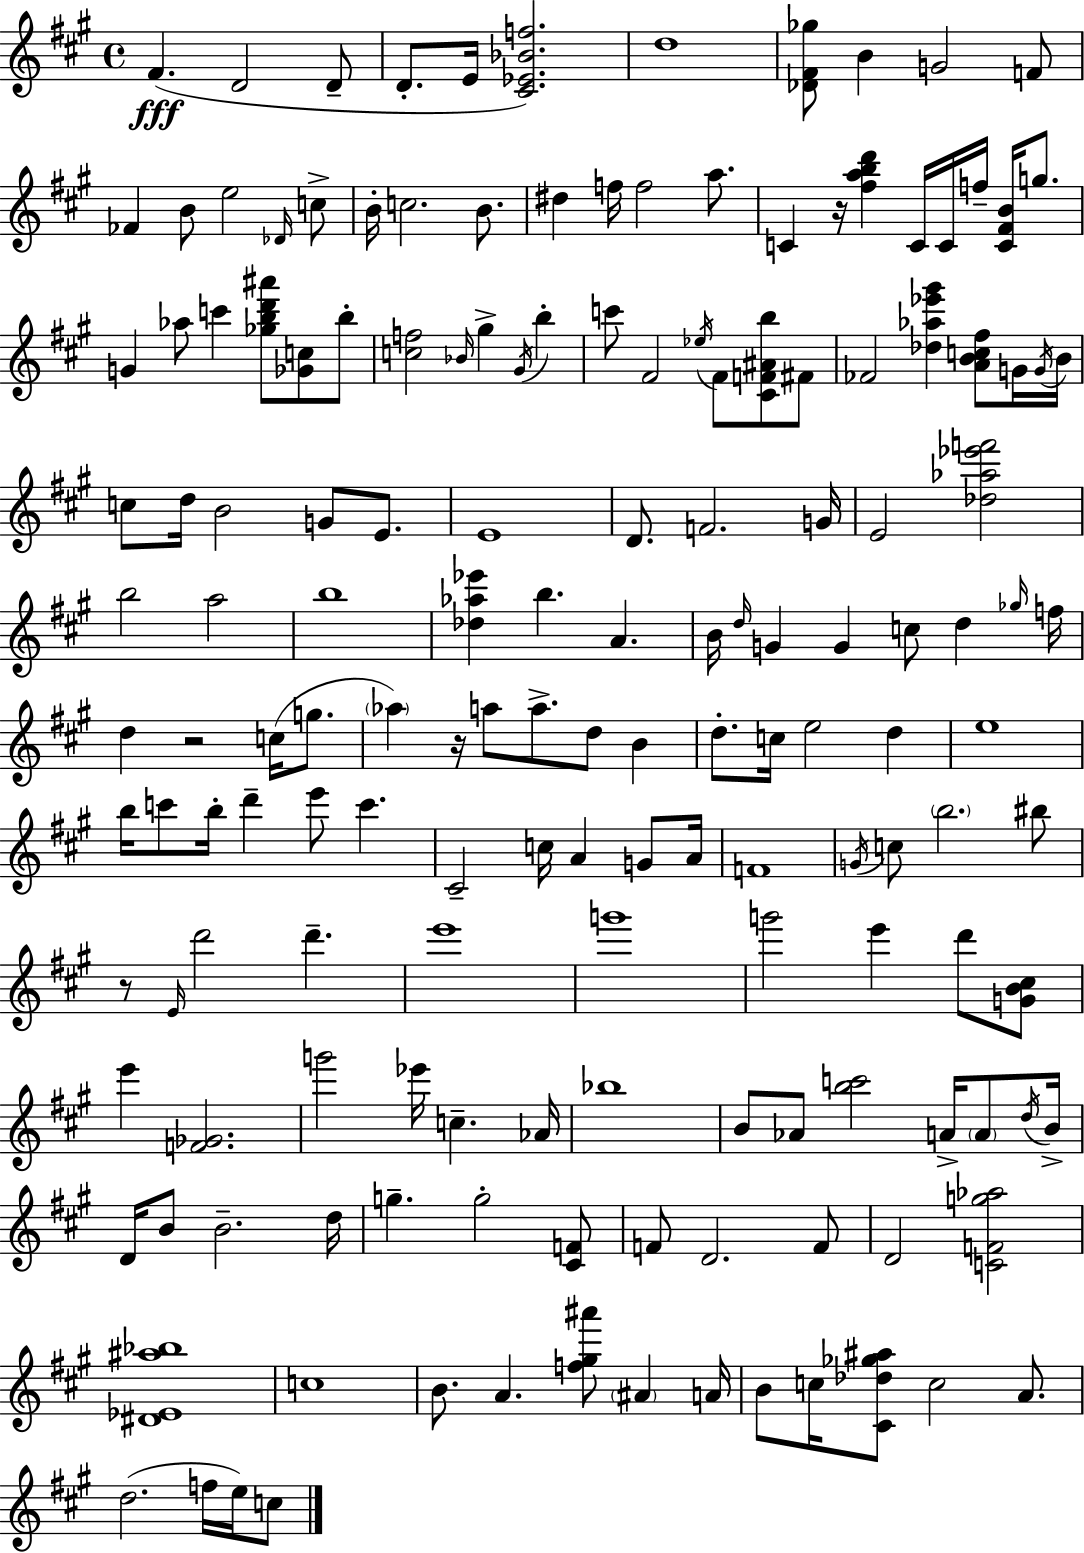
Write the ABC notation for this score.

X:1
T:
M:C
L:1/8
K:A
(!fff!F3 D4 !tenuto!D | .D3/2 E/2 [C_E_B=f]6) | d8 | [_DF_g] B2 =G4 =F |
_F2 B e4 {_D/2} !accent!=c | .B/2 =c6 B3/2 | ^d2 =f/2 =f4 a3/2 | =C2 z/2 [fabd']2 =C/2 =C/2 !tenuto!=f/2 [=C^FB]/2 =g3/2 |
=G2 _a =c'2 [_gbd'^a'] [_G=c] .b | [=c=f]4 {_B/2} !accent!g2 {/G/2} .=b2 | =c' F4 {/_e/2} F [^C=F^Ab] ^F | _F4 [_d_a_e'g']2 [=AB=c^f] =G/2 {/=G/2} B/2 |
=c d/2 B4 =G E3/2 | E8 | D3/2 =F6 =G/2 | E4 [_d_a_e'=f']4 |
b4 a4 | b8 | [_d_a_e']2 b3 =A3 | B/2 {d/2} =G2 =G2 =c d2 {_g/2} =f/2 |
d2 z4 (=c/2 =g3/2 | _a2) z/2 =a !accent!=a3/2 d B2 | .d3/2 =c/2 e4 d2 | e8 |
b/2 =c' .b/2 !tenuto!d'2 e' =c'3 | !tenuto!C4 =c/2 A2 =G A/2 | =F8 | {/=G/2} =c b6 ^b |
z {E/2} d'4 !tenuto!d'3 | e'8 | =g'8 | =g'4 e'2 d' [=GBc] |
e'2 [=F_G]6 | =g'4 _e'/2 !tenuto!=c3 _A/2 | _b8 | B _A [b=c']4 !accent!=A/2 =A {/d/2} !accent!B/2 |
D/2 B !tenuto!B6 d/2 | !tenuto!=g3 .=g4 [C=F] | =F D6 =F | D4 [=C=F=g_a]4 |
[^D_E^a_b]8 | =c8 | B3/2 A3 [=fg^a'] ^A2 =A/2 | B =c/2 [^C_d_g^a] =c4 =A3/2 |
(d6 =f/2 e/2) =c |]